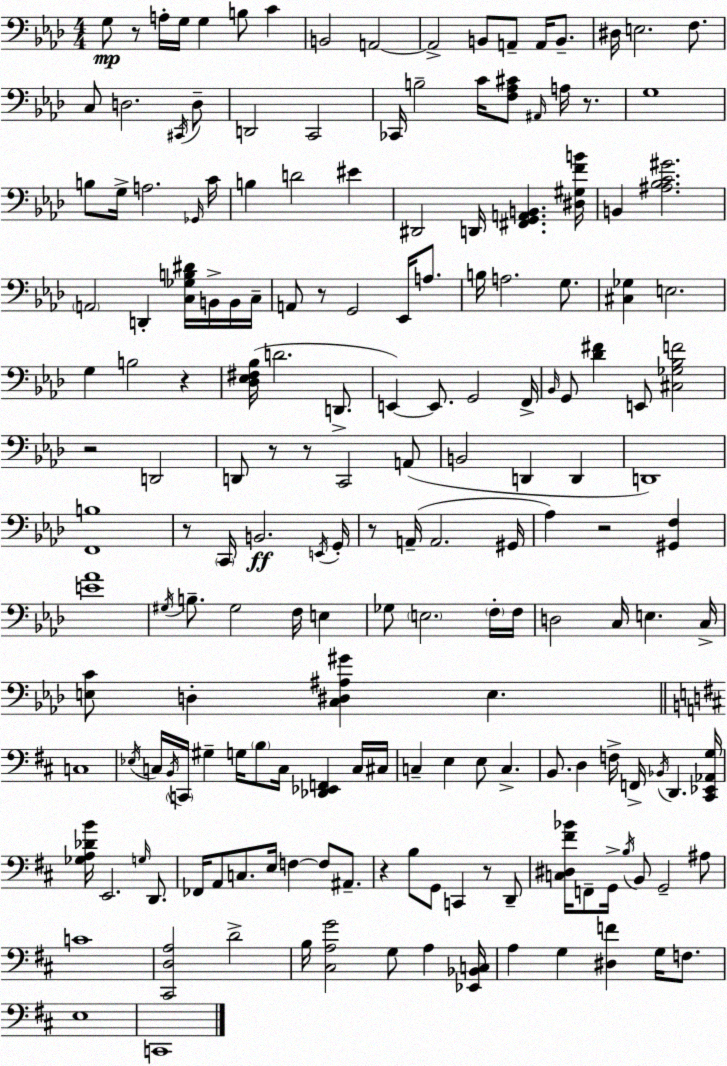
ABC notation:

X:1
T:
M:4/4
L:1/8
K:Fm clef=bass
!mp!G, z .=A,/2 G,/2 G,2 =B, C2 | =B,,4 =A,,4- | !accent!=A,,4 =B,, !tenuto!=A,, =A,,/2 !tenuto!=B,,3/2 | ^D,/2 =E,6 F,3/2 |
C, =D,6 {/^C,,/2} !tenuto!=D, | =D,,4 C,,4 | _C,,/2 !tenuto!=B,4 =C/2 [F,A,^C] {^A,,/2} =A,/2 z3/2 | G,8 |
=B, !accent!G,/2 =A,6 {_G,,/2} C/2 | =B,2 =D4 ^E2 | ^D,,4 =D,,/2 [^F,,G,,=A,,=B,,]3 [^D,^G,=F=B]/2 | =B,,2 [^A,_B,C^G]6 |
=A,,4 .=D,,2 [C,_G,=B,^D]/2 !accent!=B,,/2 =B,,/2 !tenuto!C,/2 | =A,, z G,,4 E,,/2 =A,3/2 | =B,/2 =A,6 G,3/2 | [^C,_G,]2 =E,6 |
G,2 =B,4 z2 | ([D,E,^F,B,]/2 =D6 !accent!=D,,3/2 | =E,,2-) =E,,3/2 G,,4 !accent!F,,/2 | {B,,/2} G,, [D^F]2 =E,, [^C,_G,B,=F]4 |
z4 =D,,4 | =D,, z z C,,4 (=A,, | =B,,4 =D,,2 =D,,2 | =D,,8) |
[F,,=B,]8 | z C,,/2 !ff!=B,,6 {/=E,,/2} .G,,/2 | z (!tenuto!=A,,/2 =A,,6 ^G,,/2 | A,2) z4 [^G,,F,]2 |
[=EA]8 | {/^G,/2} !tenuto!=B,3/2 ^G,4 F,/2 =E,2 | _G, =E,6 .F,/2 F,/2 | =D,4 C,/2 =E,3 !accent!C,/2 |
[=E,C] .=D,2 [C,^D,^A,^G]2 =E,3 ||
K:D clef=bass
=C,8 | {/_E,/2} =C,/2 {/B,,/2} =C,,/2 !tenuto!^G,2 =G,/2 B, =C,/2 [_D,,_E,,=F,,]2 =C,/2 ^C,/2 | !tenuto!=C,2 E,2 E, !accent!=C,3 | B,,3/2 D,2 !accent!=F,/2 !accent!=F,,/2 {/_B,,/2} D,,3 [C,,_E,,_A,,G,]/2 |
[_G,A,_DB]/2 E,,6 {=G,/2} =D,,3/2 | _F,,/2 A,, =C,3/2 E,/2 =F,2- =F, !tenuto!^A,,3/2 | z2 B, G,, =C,,2 z !tenuto!D,, | [=C,^D,F_B]/2 !tenuto!=F,, !accent!G,,/2 {/=B,/2} =B,, !tenuto!G,,4 ^A, |
=C8 | [C,,D,A,]4 !accent!D4 | B,/2 [C,A,G]4 G, A,2 [_E,,_B,,=C,]/2 | A,2 G,2 [^D,=F]2 G,/2 =F,3/2 |
E,8 | =C,,8 |]